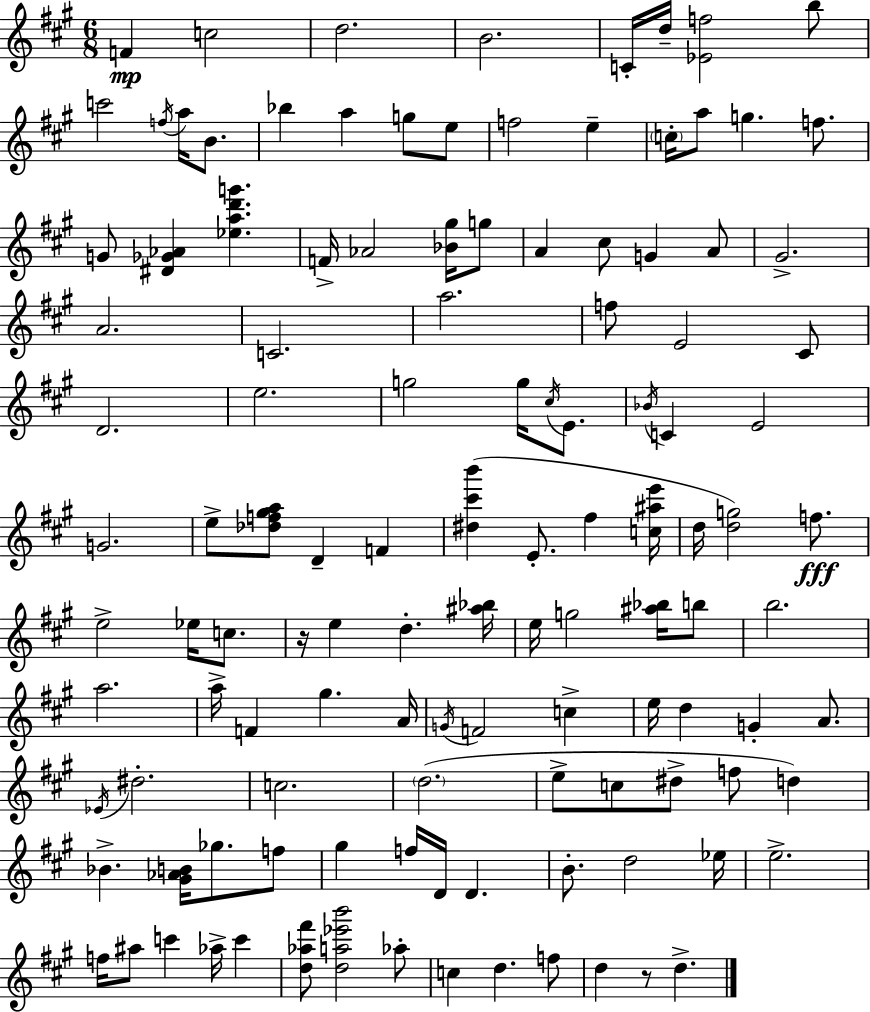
X:1
T:
M:6/8
L:1/8
K:A
!mp!=F2 =c4 | d6 | B6 | .=C/2 !tenuto!d/2 [_E=f]4 b |
=c'4 {/=f/2} a/2 B3/2 | _b2 a2 =g e | =f4 !tenuto!e2 | .=c/2 a =g3 =f3/2 |
=G [^D_G_A]2 [_e=a=d'=g']3 | !accent!=F/2 _A4 [_Bg]/2 =g | A2 c =G2 A | !accent!G6 |
A6 | =C6 | a6 | =f E4 C |
D6 | e6 | =g4 =g/2 {/c/2} E3/2 | {/_B/2} =C2 E4 |
=G6 | !accent!e [_d=fga] !tenuto!=D2 =F2 | ([^dc'b']2 .E3/2 f2 [=c^ae']/2 | d/2 [d=g]4) !fff!=f3/2 |
!accent!e4 _e/2 =c3/2 | z/2 e2 .d3 [^a_b]/2 | e/2 =g4 [^a_b]/2 =b | b6 |
a6 | !accent!a/2 =F2 g3 A/2 | {/=G/2} =F4 !accent!=c2 | e/2 d2 .=G2 A3/2 |
{/_E/2} .^d6 | =c6 | (d6 | !accent!e =c !accent!^d =f =d2) |
!accent!_B3 [G_A=B]/2 _g3/2 =f | g2 =f/2 D/2 D3 | .B3/2 d4 _e/2 | !accent!e6 |
=f/2 ^a =c'2 !accent!_a/2 =c'2 | [d_af'] [d=a_e'b']4 ._a | =c2 d3 =f | d2 z !accent!d3 |]